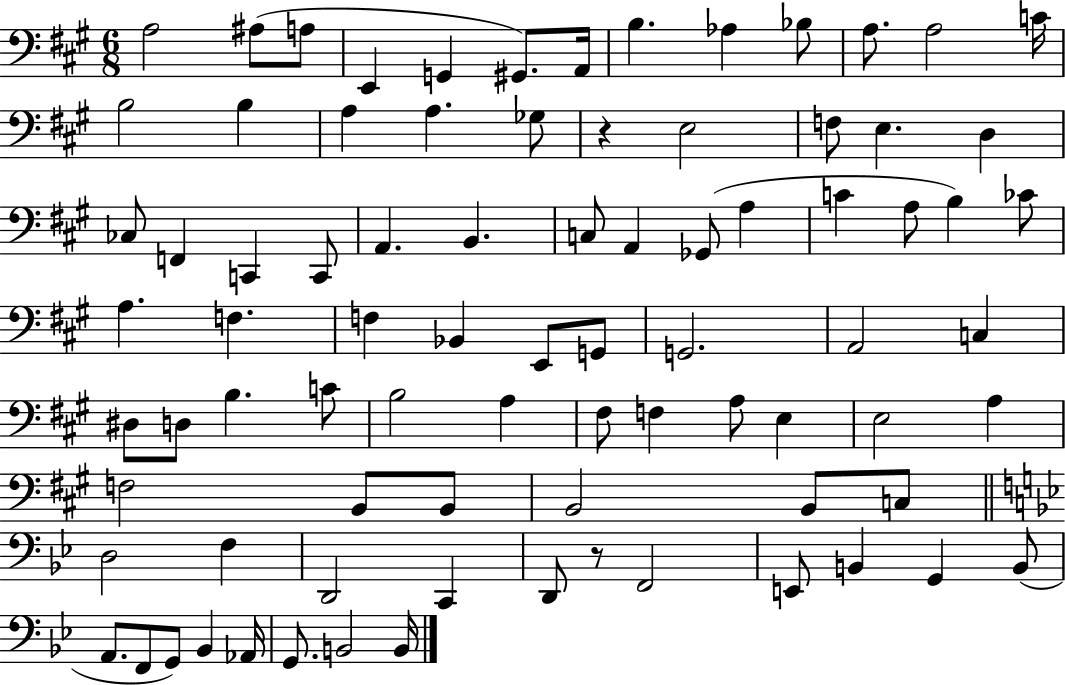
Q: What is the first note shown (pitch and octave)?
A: A3